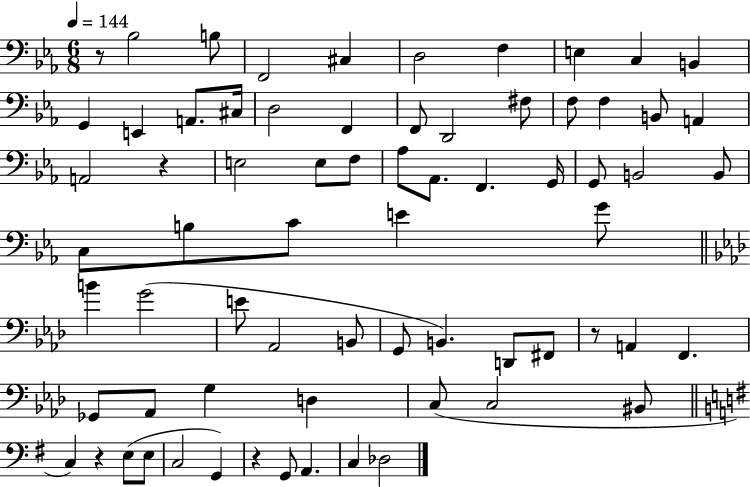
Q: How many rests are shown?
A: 5